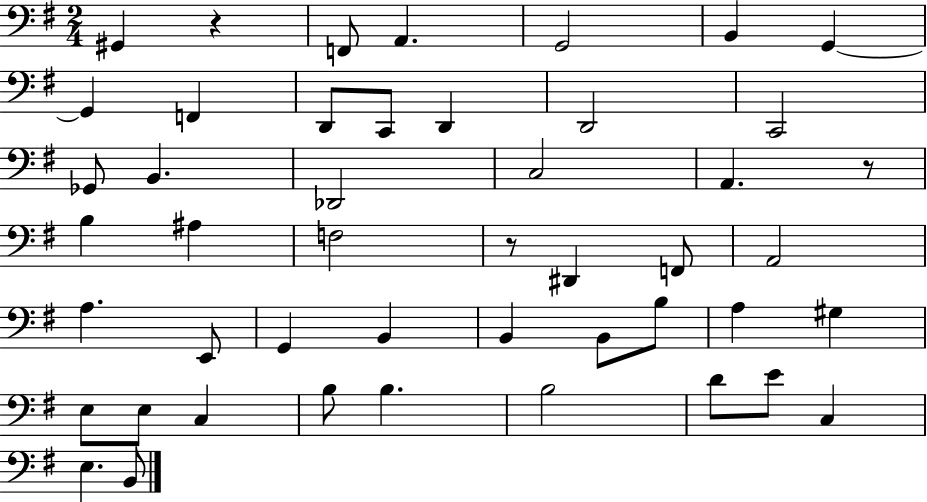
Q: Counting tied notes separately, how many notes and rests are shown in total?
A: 47